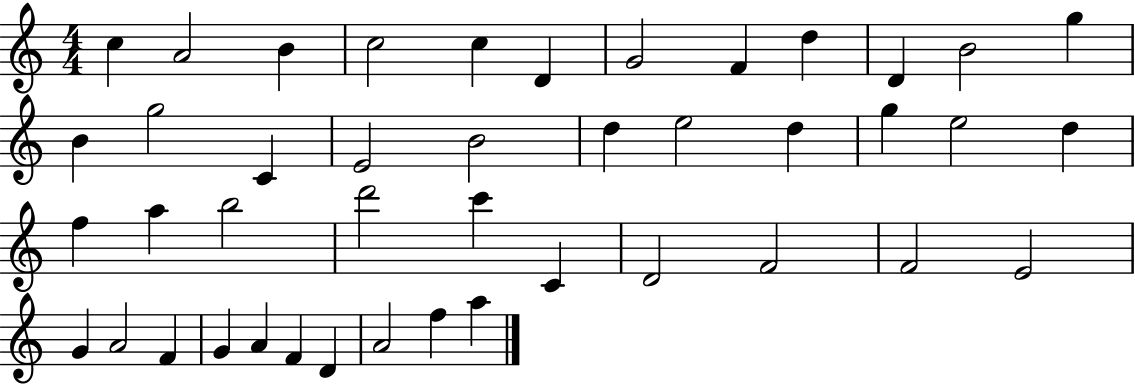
{
  \clef treble
  \numericTimeSignature
  \time 4/4
  \key c \major
  c''4 a'2 b'4 | c''2 c''4 d'4 | g'2 f'4 d''4 | d'4 b'2 g''4 | \break b'4 g''2 c'4 | e'2 b'2 | d''4 e''2 d''4 | g''4 e''2 d''4 | \break f''4 a''4 b''2 | d'''2 c'''4 c'4 | d'2 f'2 | f'2 e'2 | \break g'4 a'2 f'4 | g'4 a'4 f'4 d'4 | a'2 f''4 a''4 | \bar "|."
}